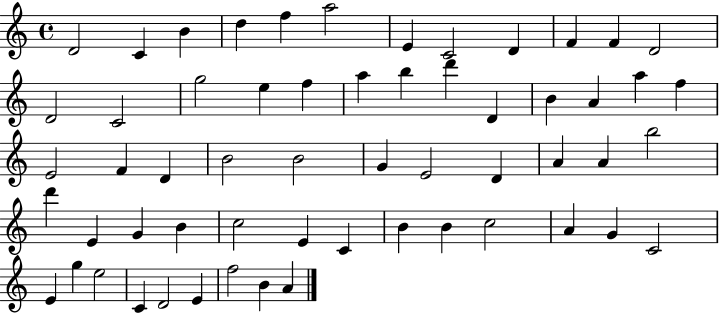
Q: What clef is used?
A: treble